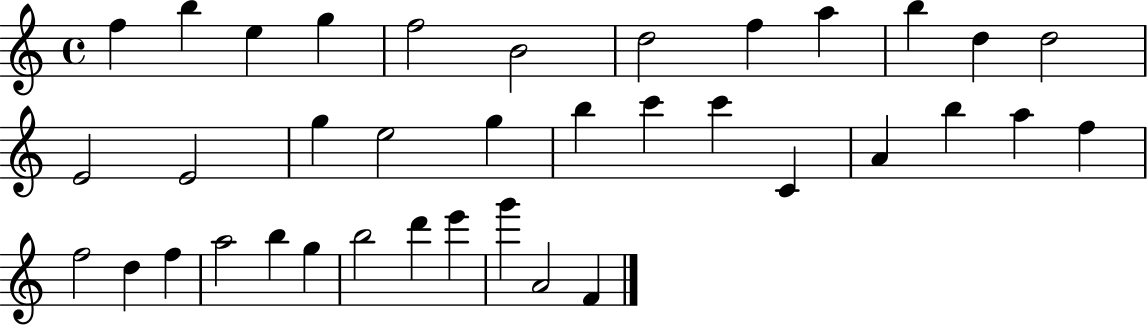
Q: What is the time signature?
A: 4/4